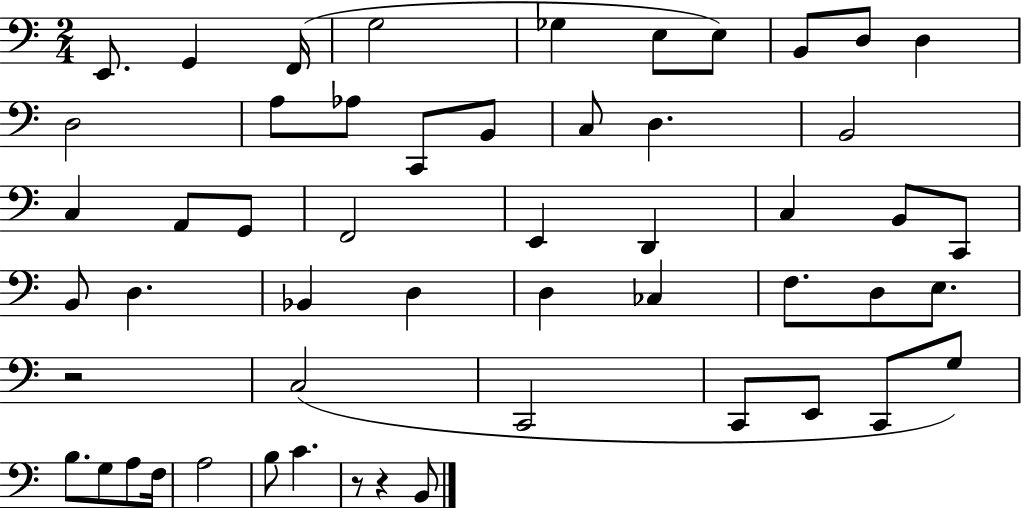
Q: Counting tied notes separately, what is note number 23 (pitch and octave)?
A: E2